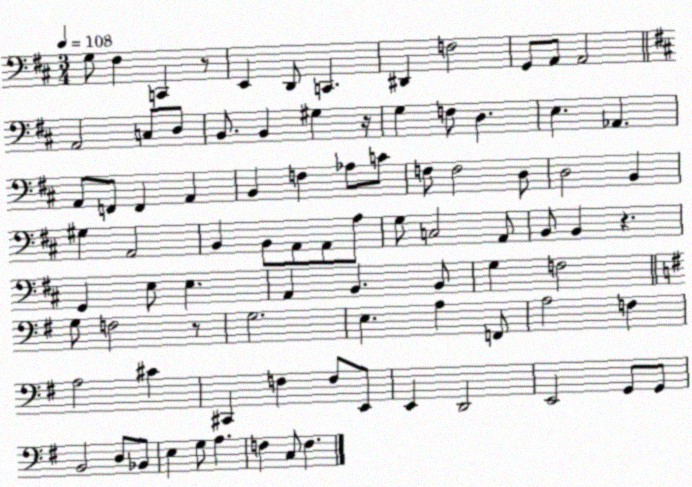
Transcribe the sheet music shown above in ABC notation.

X:1
T:
M:3/4
L:1/8
Q:1/4=108
K:D clef=bass
G, F,2 =C,,2 z | E,,2 D,, =C,,3 | ^D,,2 =F,4 | G,, A,, A,,4 ||
K:Bm clef=bass
A,,4 =C, D, | B,,3/2 B,,2 ^G,2 z/2 | G,2 =F, D,3 | E,3 _A,,3 |
A,, =F,, =F,,2 A,,2 | B,,2 =F,2 _A, =C | =F, =F,4 D, | D,4 B,,2 |
^G,2 A,,4 | B,,2 B,, A,, A,, A, | G, =C,4 A,, | B,, B,,2 z3 |
G,,2 E, E,3 | A,,2 B,,3 B,, | G,2 =F,4 ||
K:G clef=bass
G, =F,4 z | G,6 | E,3 A,2 =F,, | A,4 =F,2 |
A,4 ^C2 | ^C,,2 =F,2 =F, E,, | E,,2 D,,4 | E,,4 G,, G,, |
B,,4 D, _B,, | E,2 G, A,3 | =F,2 C, =F,3 |]